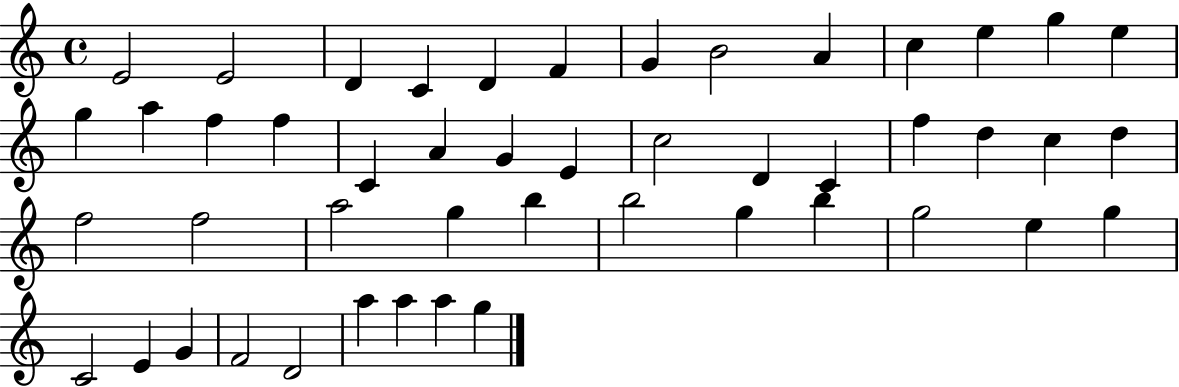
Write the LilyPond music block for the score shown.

{
  \clef treble
  \time 4/4
  \defaultTimeSignature
  \key c \major
  e'2 e'2 | d'4 c'4 d'4 f'4 | g'4 b'2 a'4 | c''4 e''4 g''4 e''4 | \break g''4 a''4 f''4 f''4 | c'4 a'4 g'4 e'4 | c''2 d'4 c'4 | f''4 d''4 c''4 d''4 | \break f''2 f''2 | a''2 g''4 b''4 | b''2 g''4 b''4 | g''2 e''4 g''4 | \break c'2 e'4 g'4 | f'2 d'2 | a''4 a''4 a''4 g''4 | \bar "|."
}